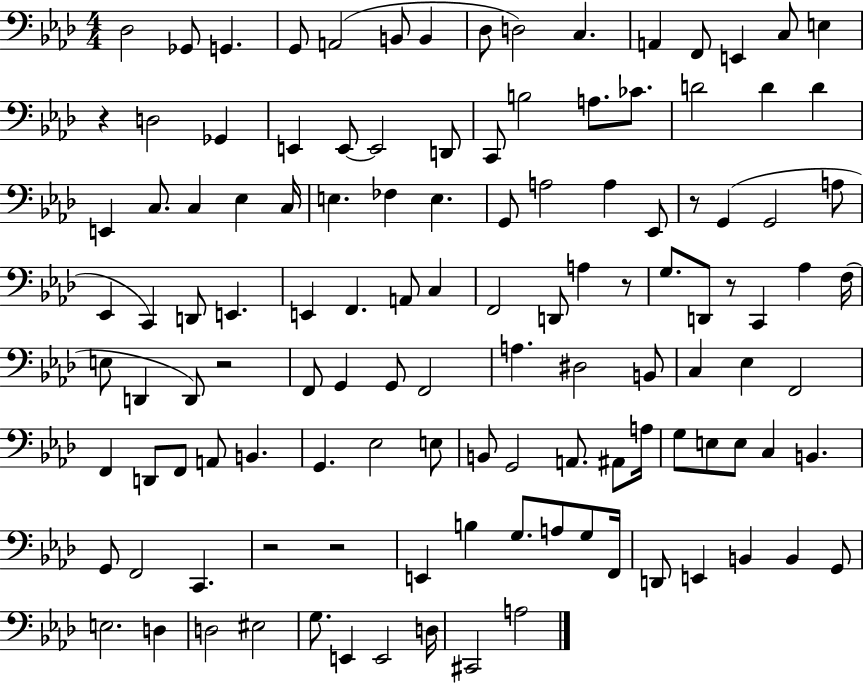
{
  \clef bass
  \numericTimeSignature
  \time 4/4
  \key aes \major
  des2 ges,8 g,4. | g,8 a,2( b,8 b,4 | des8 d2) c4. | a,4 f,8 e,4 c8 e4 | \break r4 d2 ges,4 | e,4 e,8~ e,2 d,8 | c,8 b2 a8. ces'8. | d'2 d'4 d'4 | \break e,4 c8. c4 ees4 c16 | e4. fes4 e4. | g,8 a2 a4 ees,8 | r8 g,4( g,2 a8 | \break ees,4 c,4) d,8 e,4. | e,4 f,4. a,8 c4 | f,2 d,8 a4 r8 | g8. d,8 r8 c,4 aes4 f16( | \break e8 d,4 d,8) r2 | f,8 g,4 g,8 f,2 | a4. dis2 b,8 | c4 ees4 f,2 | \break f,4 d,8 f,8 a,8 b,4. | g,4. ees2 e8 | b,8 g,2 a,8. ais,8 a16 | g8 e8 e8 c4 b,4. | \break g,8 f,2 c,4. | r2 r2 | e,4 b4 g8. a8 g8 f,16 | d,8 e,4 b,4 b,4 g,8 | \break e2. d4 | d2 eis2 | g8. e,4 e,2 d16 | cis,2 a2 | \break \bar "|."
}